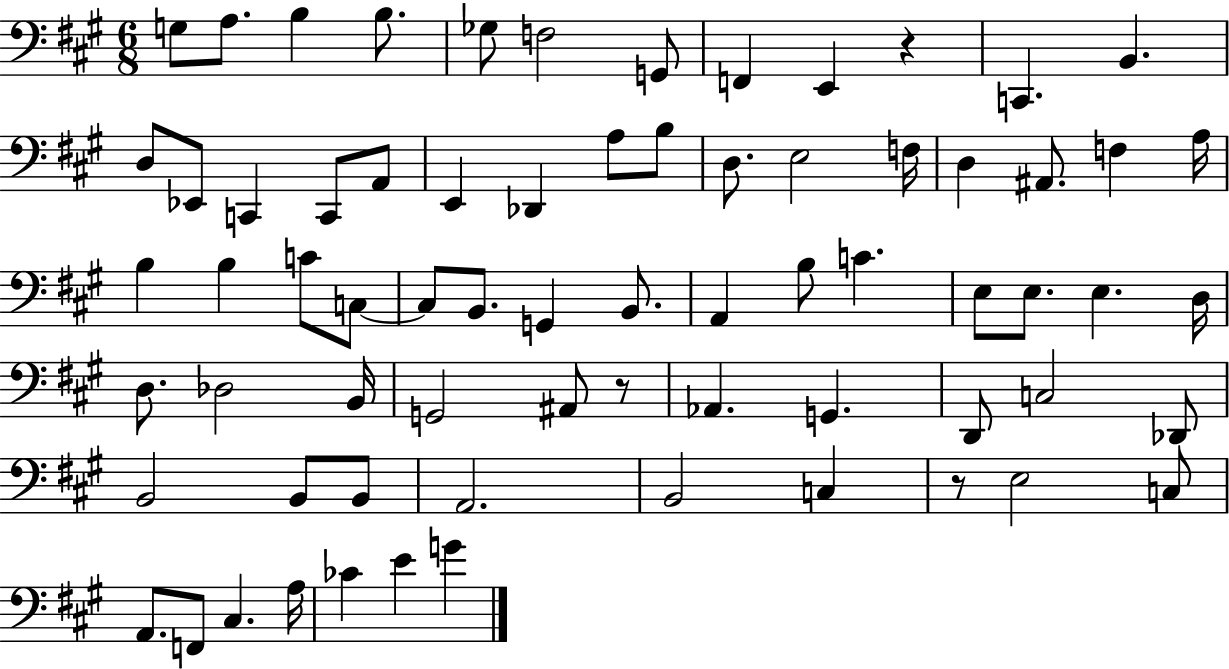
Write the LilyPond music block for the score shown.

{
  \clef bass
  \numericTimeSignature
  \time 6/8
  \key a \major
  g8 a8. b4 b8. | ges8 f2 g,8 | f,4 e,4 r4 | c,4. b,4. | \break d8 ees,8 c,4 c,8 a,8 | e,4 des,4 a8 b8 | d8. e2 f16 | d4 ais,8. f4 a16 | \break b4 b4 c'8 c8~ | c8 b,8. g,4 b,8. | a,4 b8 c'4. | e8 e8. e4. d16 | \break d8. des2 b,16 | g,2 ais,8 r8 | aes,4. g,4. | d,8 c2 des,8 | \break b,2 b,8 b,8 | a,2. | b,2 c4 | r8 e2 c8 | \break a,8. f,8 cis4. a16 | ces'4 e'4 g'4 | \bar "|."
}